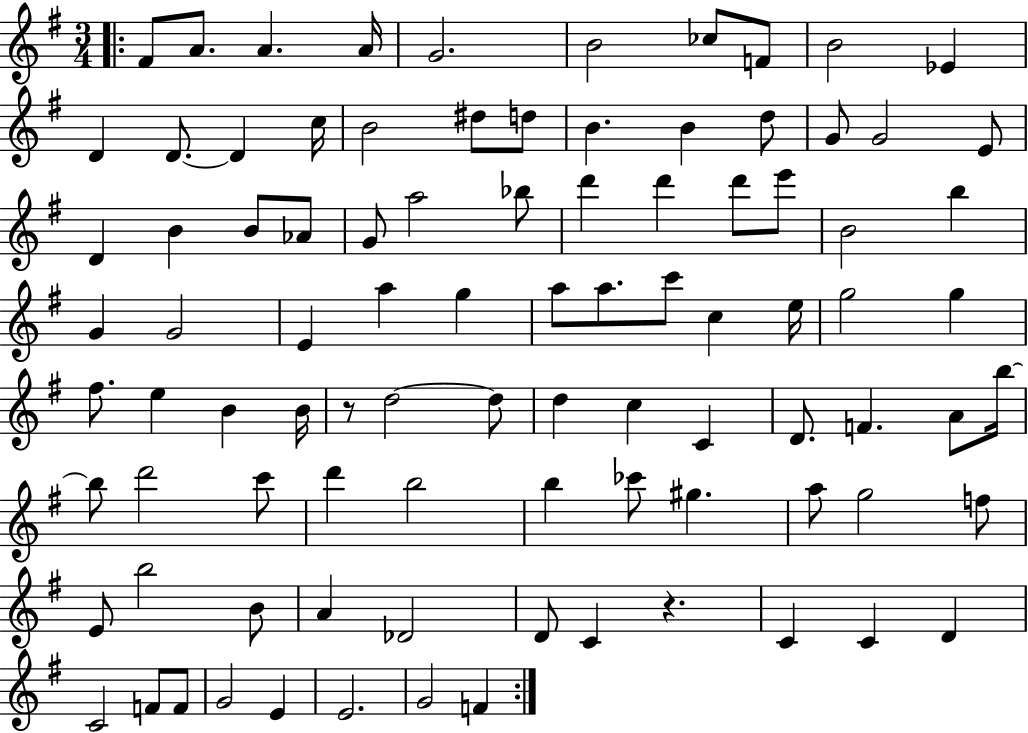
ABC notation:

X:1
T:
M:3/4
L:1/8
K:G
|: F A3/2 A3 A/2 | G6 | B4 _c =F | B4 _E2 |
D2 D3/2- D2 c/2 | B4 ^d =d | B3 B2 d | G G4 E |
D2 B2 B _A | G a4 _b | d'2 d'2 d' e' | B4 b2 |
G2 G4 | E2 a2 g2 | a a3/2 c' c2 e/2 | g4 g2 |
f3/2 e2 B2 B/2 | z d4- d | d2 c2 C2 | D3/2 =F3 A b/2- |
b d'4 c' | d'2 b4 | b2 _c' ^g3 | a g4 =f |
E b4 B | A2 _D4 | D C2 z3 | C2 C2 D2 |
C4 =F =F | G4 E2 | E6 | G4 =F2 :|